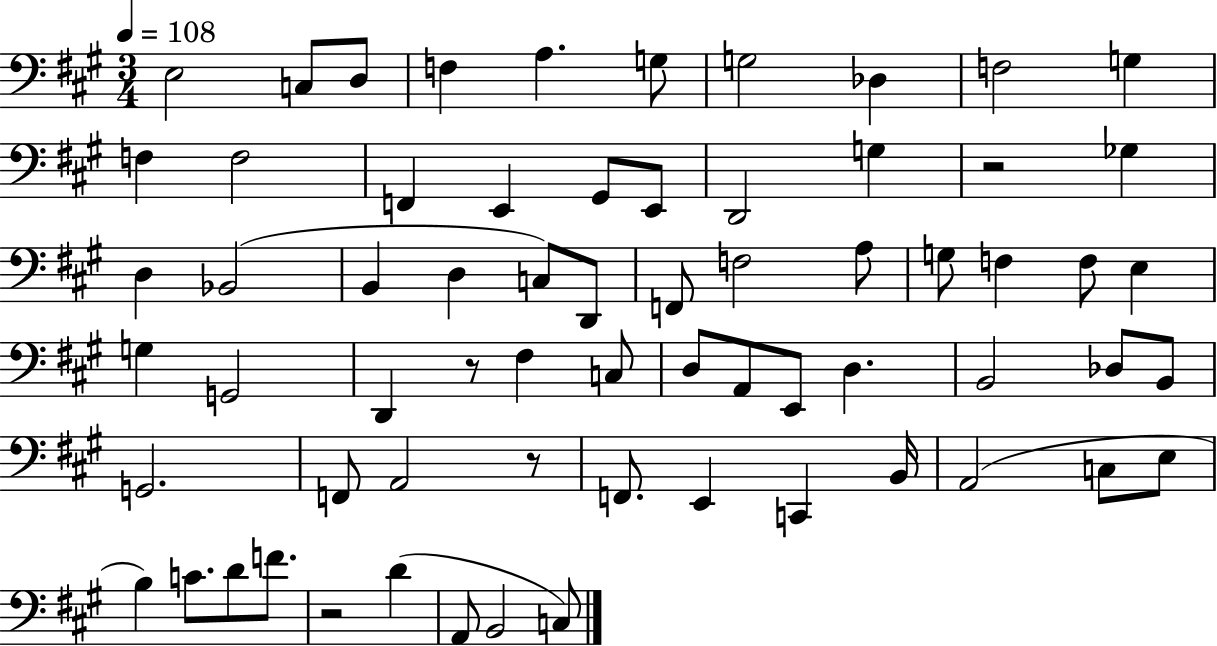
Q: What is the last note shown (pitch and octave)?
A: C3